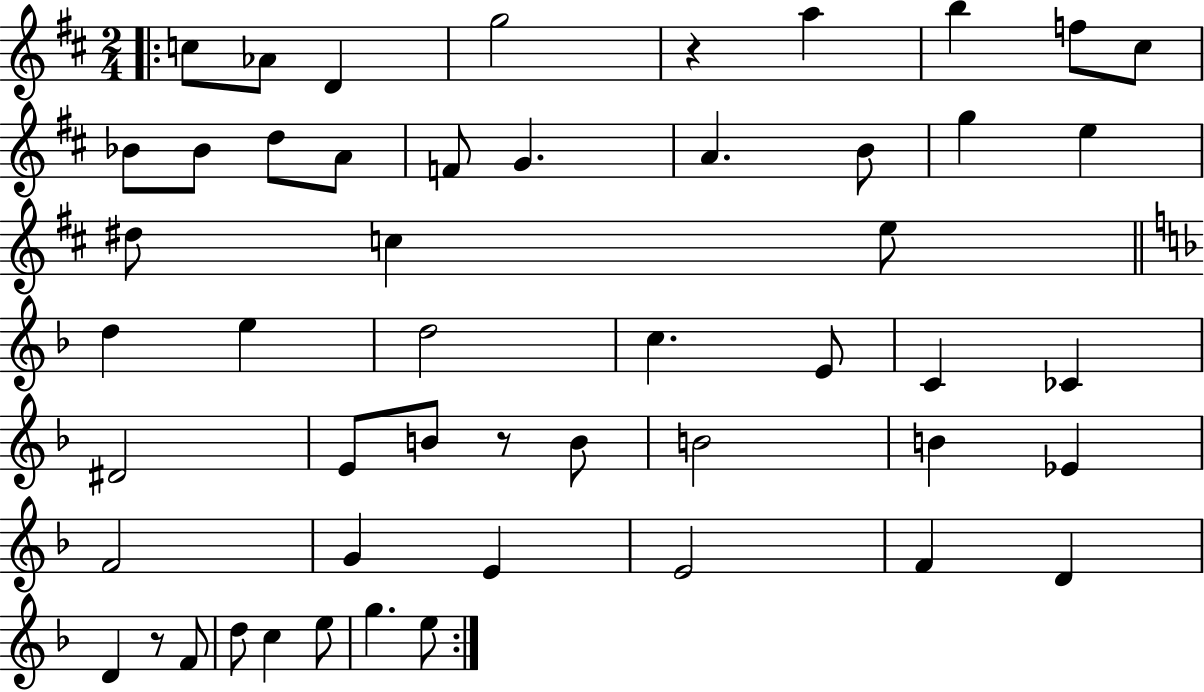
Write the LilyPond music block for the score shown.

{
  \clef treble
  \numericTimeSignature
  \time 2/4
  \key d \major
  \repeat volta 2 { \bar ".|:" c''8 aes'8 d'4 | g''2 | r4 a''4 | b''4 f''8 cis''8 | \break bes'8 bes'8 d''8 a'8 | f'8 g'4. | a'4. b'8 | g''4 e''4 | \break dis''8 c''4 e''8 | \bar "||" \break \key f \major d''4 e''4 | d''2 | c''4. e'8 | c'4 ces'4 | \break dis'2 | e'8 b'8 r8 b'8 | b'2 | b'4 ees'4 | \break f'2 | g'4 e'4 | e'2 | f'4 d'4 | \break d'4 r8 f'8 | d''8 c''4 e''8 | g''4. e''8 | }
}